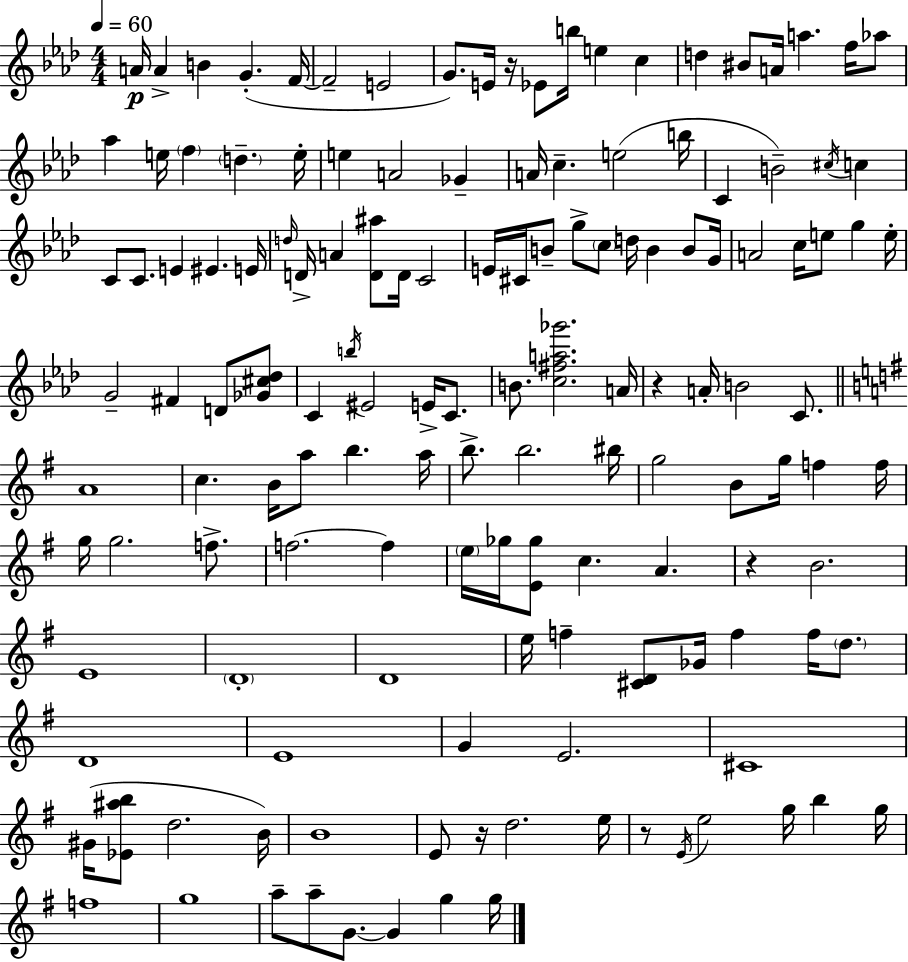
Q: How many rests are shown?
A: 5